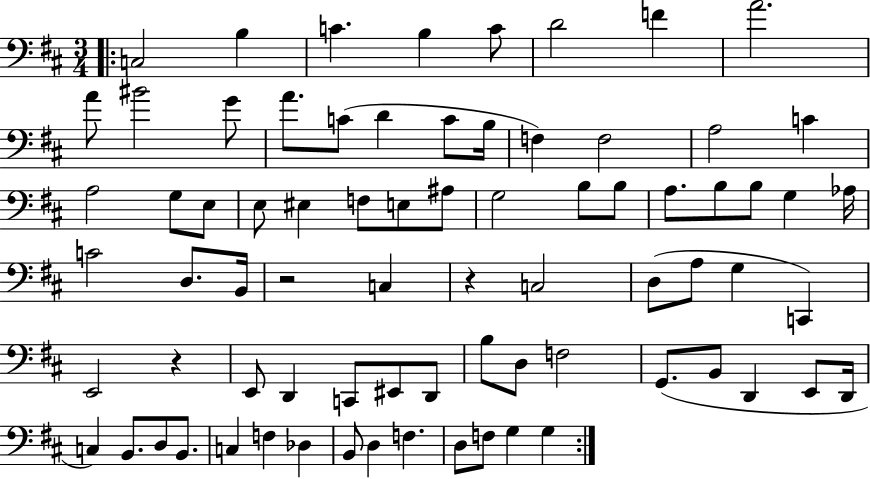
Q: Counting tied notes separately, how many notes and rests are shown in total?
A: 76